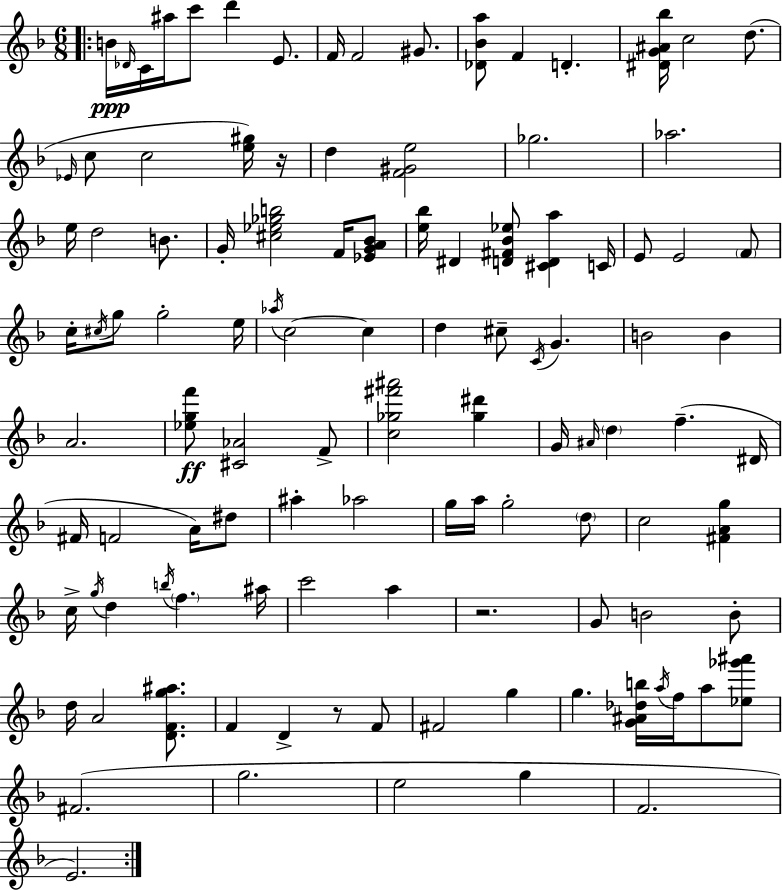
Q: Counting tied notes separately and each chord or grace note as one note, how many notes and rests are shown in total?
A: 110